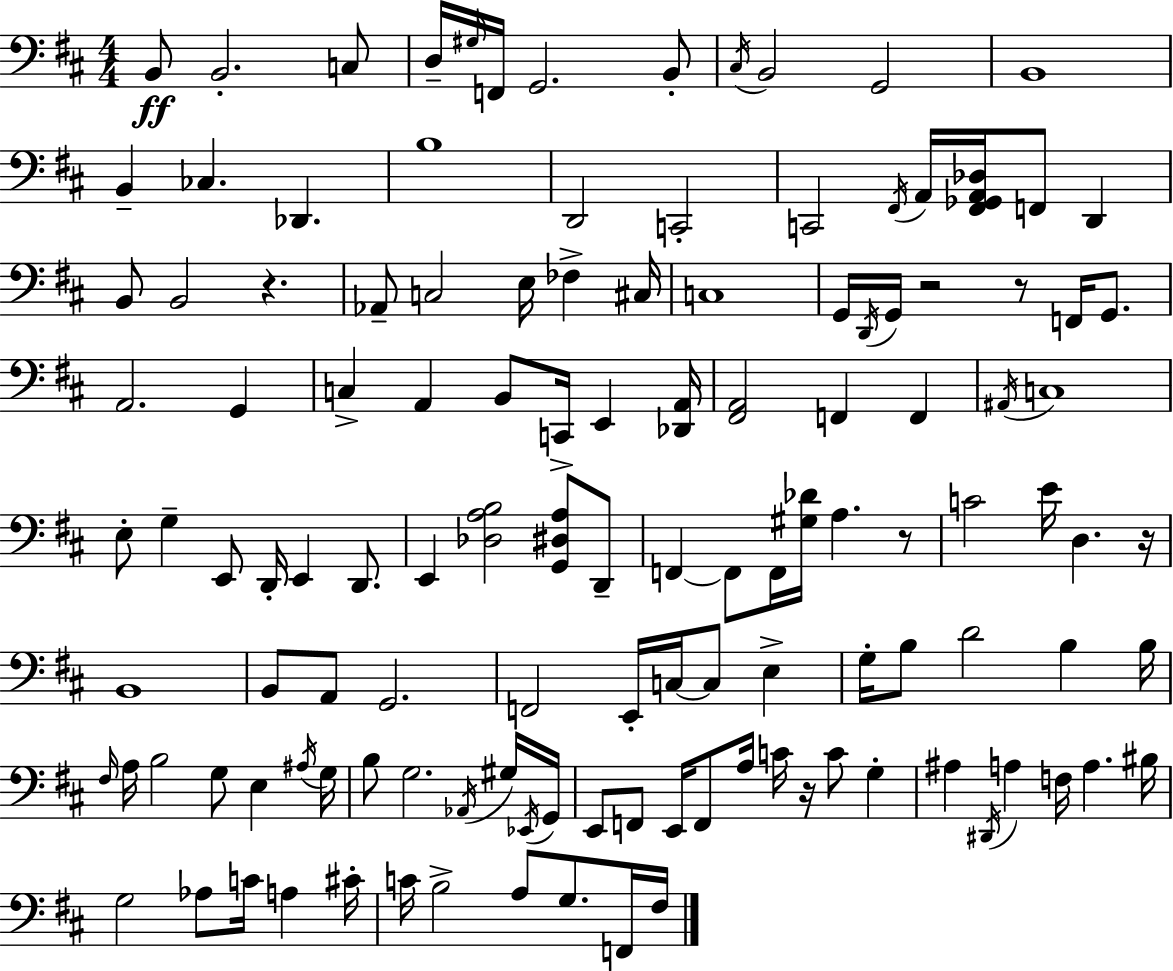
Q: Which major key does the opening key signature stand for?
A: D major